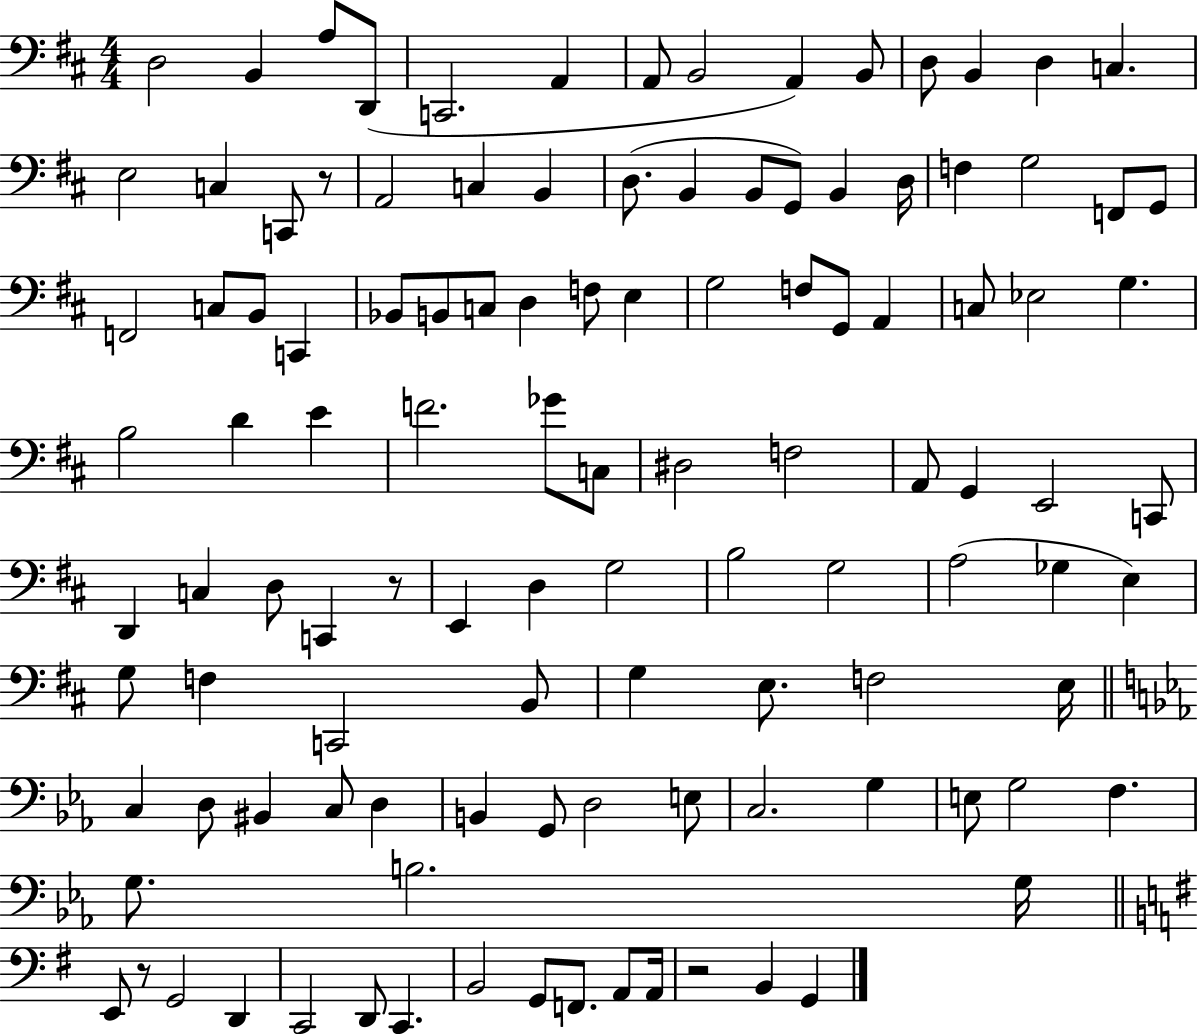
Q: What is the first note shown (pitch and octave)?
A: D3